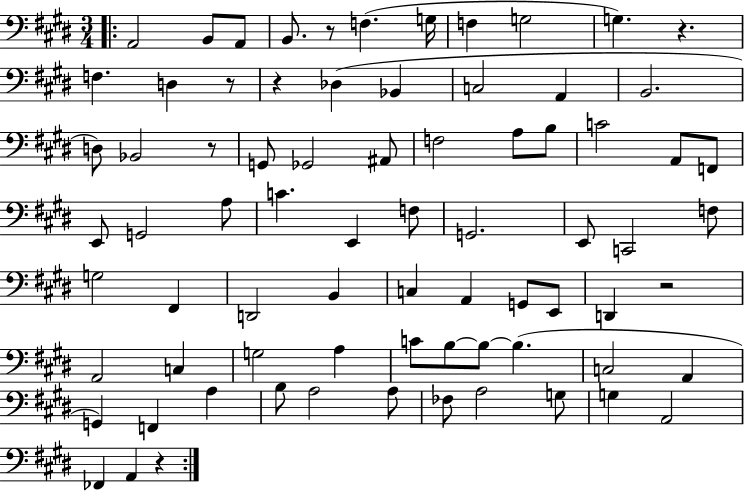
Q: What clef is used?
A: bass